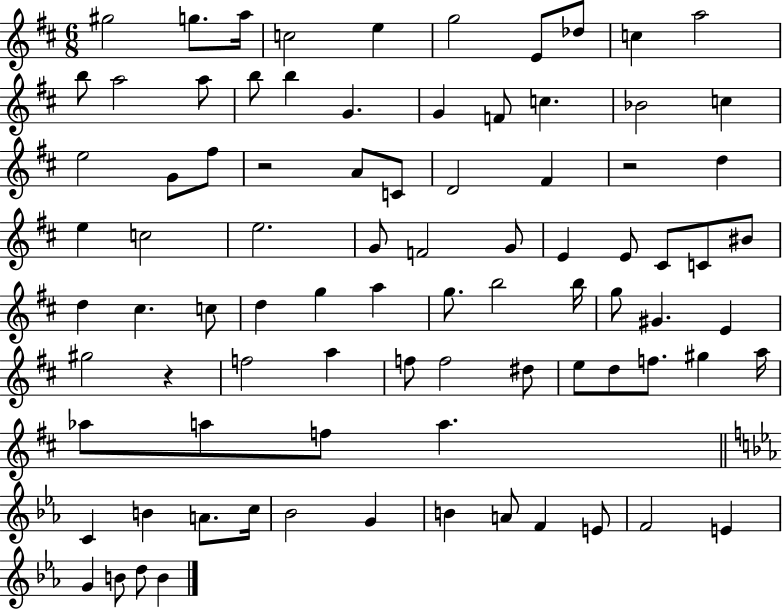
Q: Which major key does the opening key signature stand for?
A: D major